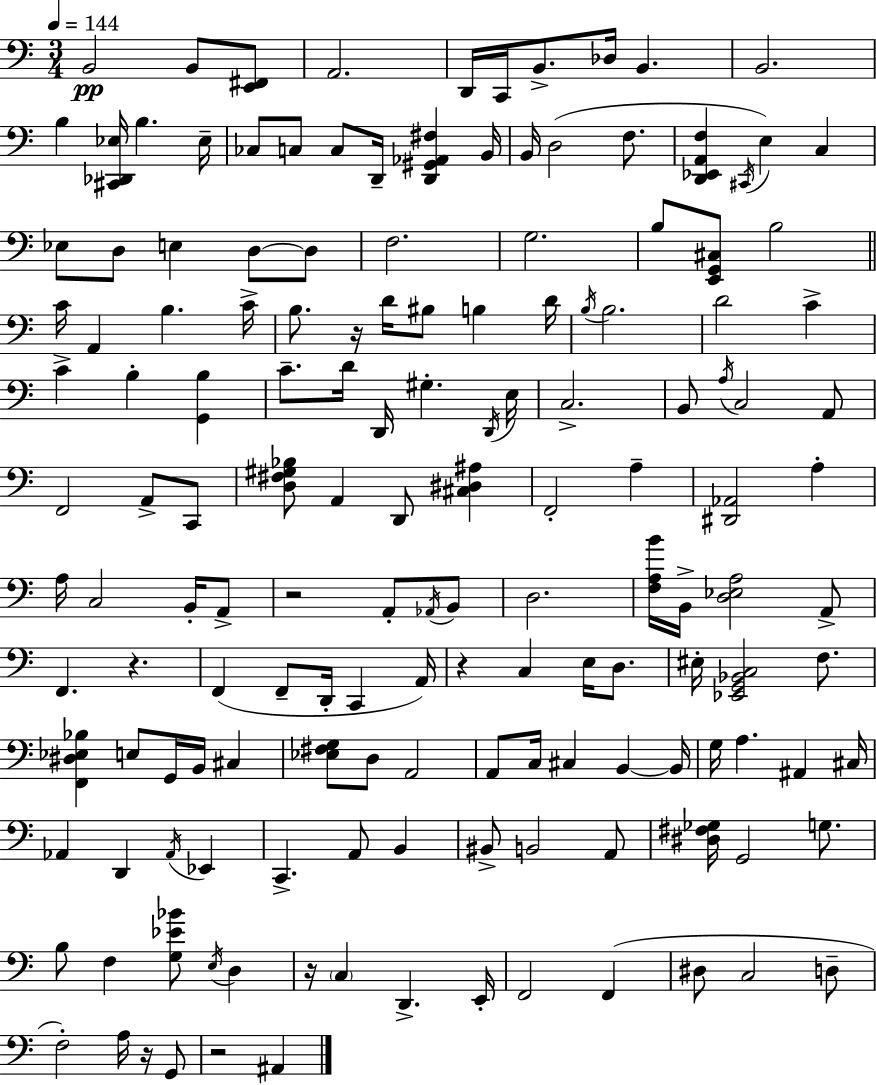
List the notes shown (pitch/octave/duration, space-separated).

B2/h B2/e [E2,F#2]/e A2/h. D2/s C2/s B2/e. Db3/s B2/q. B2/h. B3/q [C#2,Db2,Eb3]/s B3/q. Eb3/s Cb3/e C3/e C3/e D2/s [D2,G#2,Ab2,F#3]/q B2/s B2/s D3/h F3/e. [D2,Eb2,A2,F3]/q {C#2/s} E3/q C3/q Eb3/e D3/e E3/q D3/e D3/e F3/h. G3/h. B3/e [E2,G2,C#3]/e B3/h C4/s A2/q B3/q. C4/s B3/e. R/s D4/s B#3/e B3/q D4/s {B3/s} B3/h. D4/h C4/q C4/q B3/q [G2,B3]/q C4/e. D4/s D2/s G#3/q. {D2/s} E3/s C3/h. B2/e {A3/s} C3/h A2/e F2/h A2/e C2/e [D3,F#3,G#3,Bb3]/e A2/q D2/e [C#3,D#3,A#3]/q F2/h A3/q [D#2,Ab2]/h A3/q A3/s C3/h B2/s A2/e R/h A2/e {Ab2/s} B2/e D3/h. [F3,A3,B4]/s B2/s [D3,Eb3,A3]/h A2/e F2/q. R/q. F2/q F2/e D2/s C2/q A2/s R/q C3/q E3/s D3/e. E#3/s [Eb2,G2,Bb2,C3]/h F3/e. [F2,D#3,Eb3,Bb3]/q E3/e G2/s B2/s C#3/q [Eb3,F#3,G3]/e D3/e A2/h A2/e C3/s C#3/q B2/q B2/s G3/s A3/q. A#2/q C#3/s Ab2/q D2/q {Ab2/s} Eb2/q C2/q. A2/e B2/q B#2/e B2/h A2/e [D#3,F#3,Gb3]/s G2/h G3/e. B3/e F3/q [G3,Eb4,Bb4]/e {E3/s} D3/q R/s C3/q D2/q. E2/s F2/h F2/q D#3/e C3/h D3/e F3/h A3/s R/s G2/e R/h A#2/q